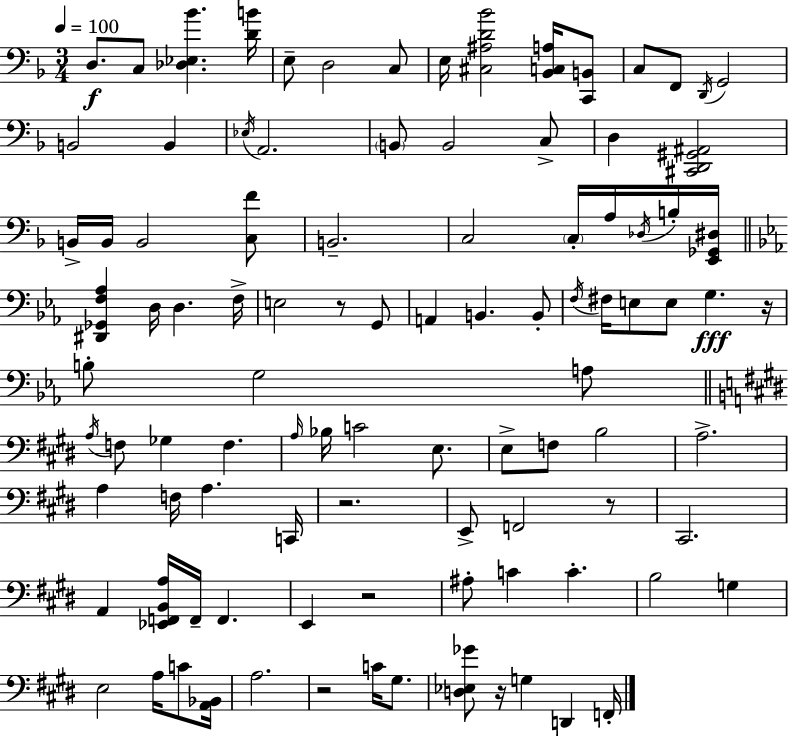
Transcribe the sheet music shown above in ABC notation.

X:1
T:
M:3/4
L:1/8
Q:1/4=100
K:Dm clef=bass
!f!D,3/2 C, [_D,_E,B]3 [=D=B]/2 | !tenuto!E, D,4 C, | E,/2 [^C,^A,DB]4 [B,,=C,=A,]/2 [=C,,=B,,] | C, F,, {/D,,/2} G,,4 |
=B,,4 =B,,2 | {/_E,/2} A,,6 | =B,, =B,,4 !accent!C, | D,2 [^C,,D,,^G,,^A,,]4 |
!accent!=B,,/2 =B,,/2 =B,,4 [C,F] | !tenuto!=B,,6 | C,4 .C,/2 A,/2 {/_D,/2} .=B,/2 [E,,_G,,^D,]/2 ||
K:Eb clef=bass
[^D,,_G,,F,A,]2 =D,/2 =D,3 !accent!F,/2 | =E,4 z G,, | =A,,2 =B,,3 .=B,, | {/F,/2} ^F,/2 =E, =E, !fff!G,3 z/2 |
.=B, G,4 =A, ||
K:E clef=bass
{/A,/2} =F, _G,2 =F,3 | {A,/2} _B,/2 =C4 E,3/2 | !accent!E, =F, B,4 | !accent!A,6 |
A,2 =F,/2 A,3 =C,,/2 | z6 | !accent!E,, =F,,4 z | C,,6 |
A,,2 [_E,,=F,,B,,A,]/2 !tenuto!=F,,/2 =F,,3 | E,,2 z4 | .^A, =C2 .=C3 | B,4 =G,2 |
E,4 A,/2 =C [A,,_B,,]/2 | A,6 | z4 =C/2 G,3/2 | [=D,_E,_G] z/2 =G,2 =D,,2 .=F,,/2 |]